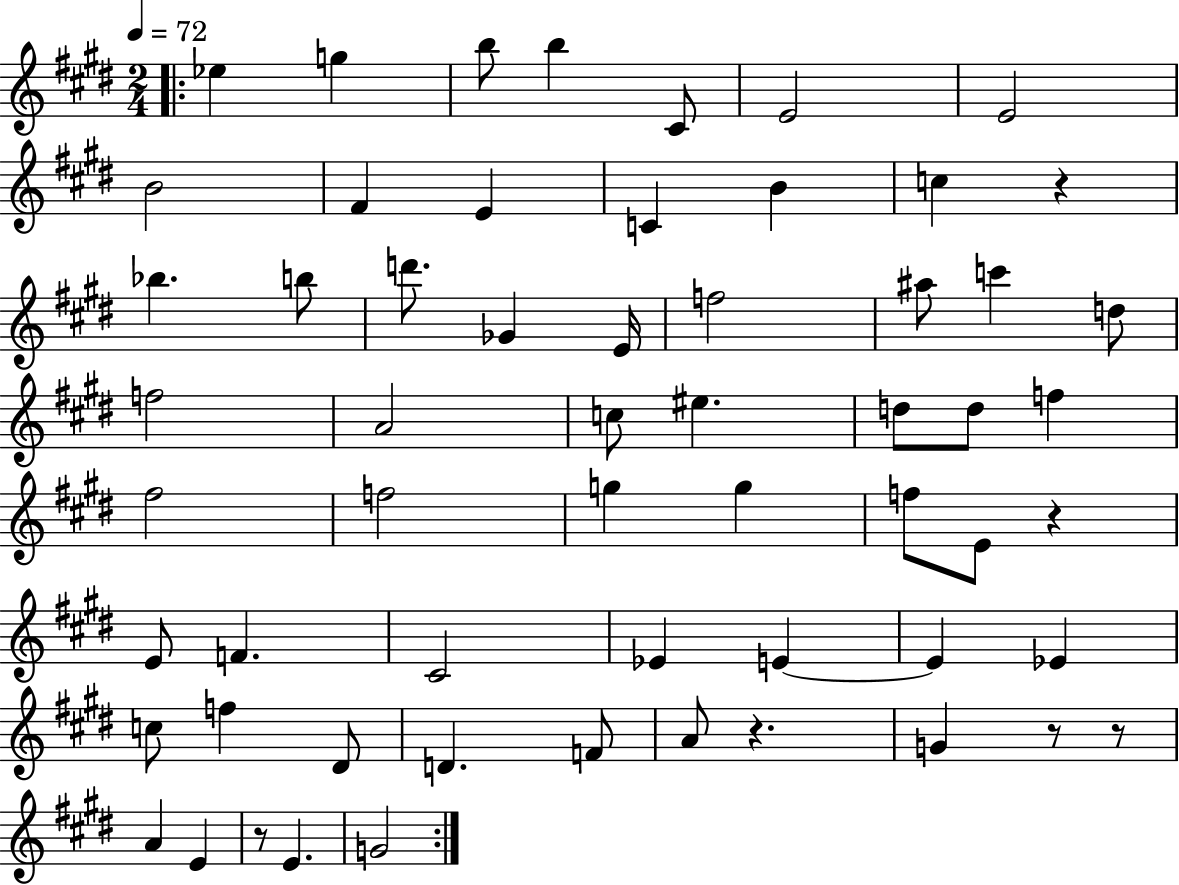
{
  \clef treble
  \numericTimeSignature
  \time 2/4
  \key e \major
  \tempo 4 = 72
  \repeat volta 2 { \bar ".|:" ees''4 g''4 | b''8 b''4 cis'8 | e'2 | e'2 | \break b'2 | fis'4 e'4 | c'4 b'4 | c''4 r4 | \break bes''4. b''8 | d'''8. ges'4 e'16 | f''2 | ais''8 c'''4 d''8 | \break f''2 | a'2 | c''8 eis''4. | d''8 d''8 f''4 | \break fis''2 | f''2 | g''4 g''4 | f''8 e'8 r4 | \break e'8 f'4. | cis'2 | ees'4 e'4~ | e'4 ees'4 | \break c''8 f''4 dis'8 | d'4. f'8 | a'8 r4. | g'4 r8 r8 | \break a'4 e'4 | r8 e'4. | g'2 | }
}